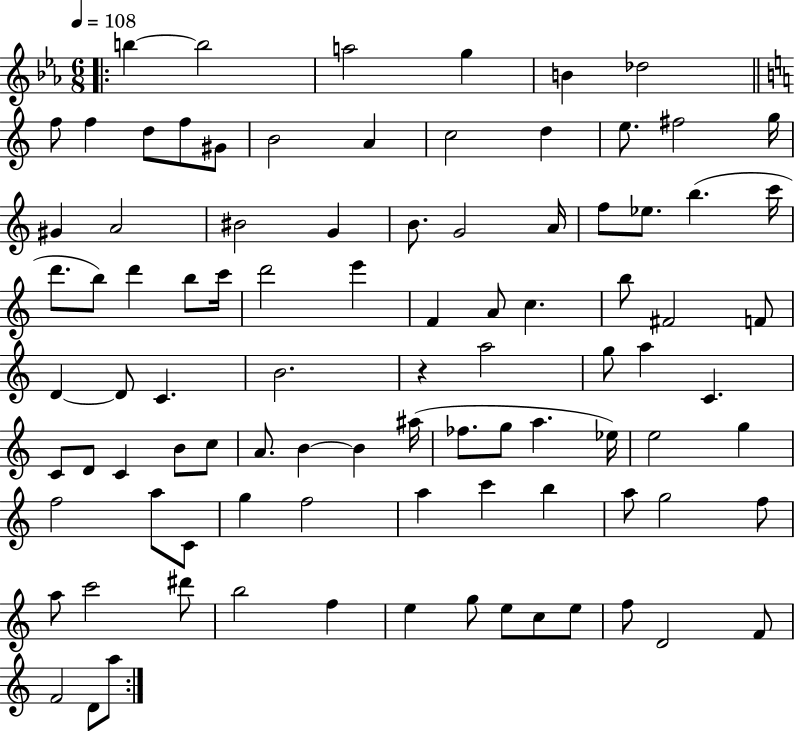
B5/q B5/h A5/h G5/q B4/q Db5/h F5/e F5/q D5/e F5/e G#4/e B4/h A4/q C5/h D5/q E5/e. F#5/h G5/s G#4/q A4/h B#4/h G4/q B4/e. G4/h A4/s F5/e Eb5/e. B5/q. C6/s D6/e. B5/e D6/q B5/e C6/s D6/h E6/q F4/q A4/e C5/q. B5/e F#4/h F4/e D4/q D4/e C4/q. B4/h. R/q A5/h G5/e A5/q C4/q. C4/e D4/e C4/q B4/e C5/e A4/e. B4/q B4/q A#5/s Fb5/e. G5/e A5/q. Eb5/s E5/h G5/q F5/h A5/e C4/e G5/q F5/h A5/q C6/q B5/q A5/e G5/h F5/e A5/e C6/h D#6/e B5/h F5/q E5/q G5/e E5/e C5/e E5/e F5/e D4/h F4/e F4/h D4/e A5/e